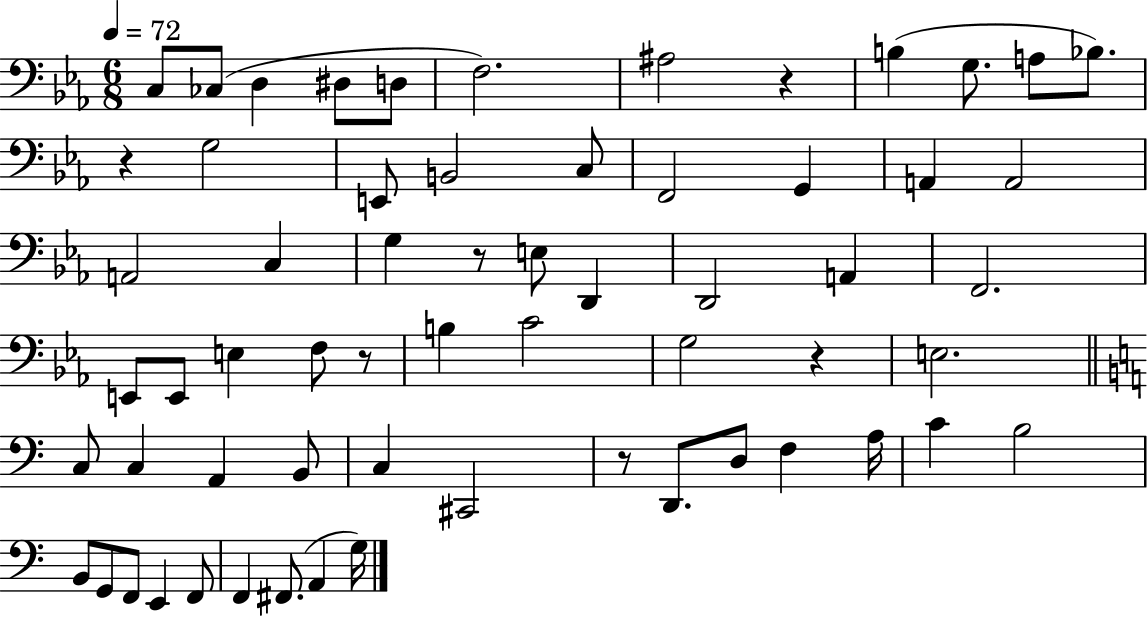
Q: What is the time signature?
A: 6/8